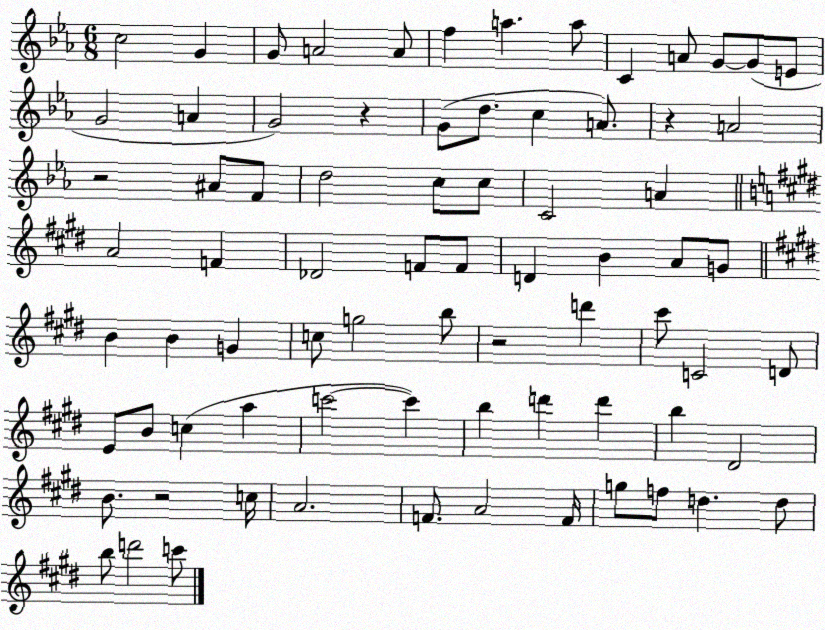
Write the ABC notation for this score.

X:1
T:
M:6/8
L:1/8
K:Eb
c4 G2 | G =A4 =A | f2 =a3 =a | C2 =A G- (G =E |
G4 =A2 | G4) z2 | (G d3/2 c2 =A3/2) | z2 =A4 |
z4 ^A F | d4 c c | C4 =A2 ||
K:E
A4 =F2 | _D4 =F =F | =D2 B2 A =G ||
K:E
B2 B2 =G2 | =c =g4 b | z4 =d'2 | c' =C4 =D |
E B (=c2 a2 | =c'4- =c'2) | b2 =d'2 =d'2 | b2 D4 |
B3/2 z4 =c/2 | A6 | =F3/2 A4 =F/2 | =g =f =d3 =d |
b =d'4 =c' |]